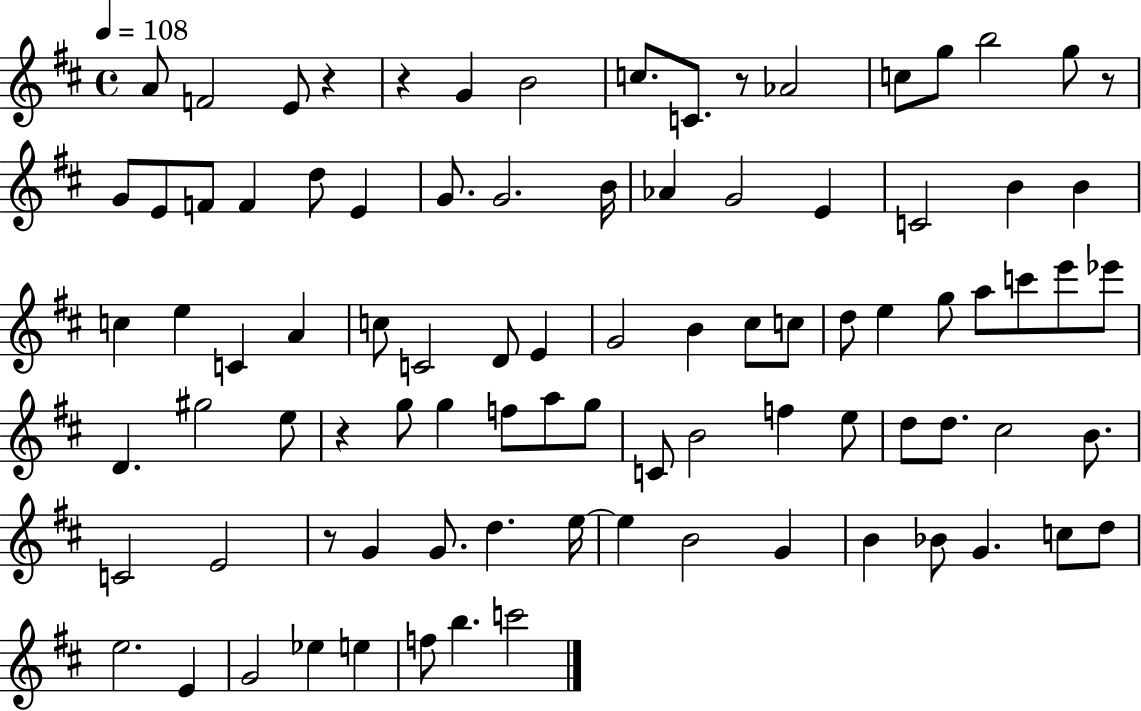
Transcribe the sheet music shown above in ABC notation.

X:1
T:
M:C
L:1/8
Q:1/4=108
K:D
A =F4 E z2 | z2 G2 B4 | =c3/2 =C3/2 z _A4 | =c g b4 g z |
G E =F =F2 d E2 | G3/2 G6 B/2 | _A2 G4 E2 | =C4 B2 B2 |
=c2 e2 =C2 A2 | =c =C4 D E2 | G4 B2 c =c | d e2 g a =c' e' _e' |
D3 ^g4 e | z2 g g2 =f a g | =C B4 =f2 e | d d3/2 c4 B3/2 |
=C4 E4 | z G2 G3/2 d3 e/2- | e2 B4 G2 | B2 _B G3 =c d |
e6 E2 | G4 _e2 =e2 | =f b3 =c'4 |]